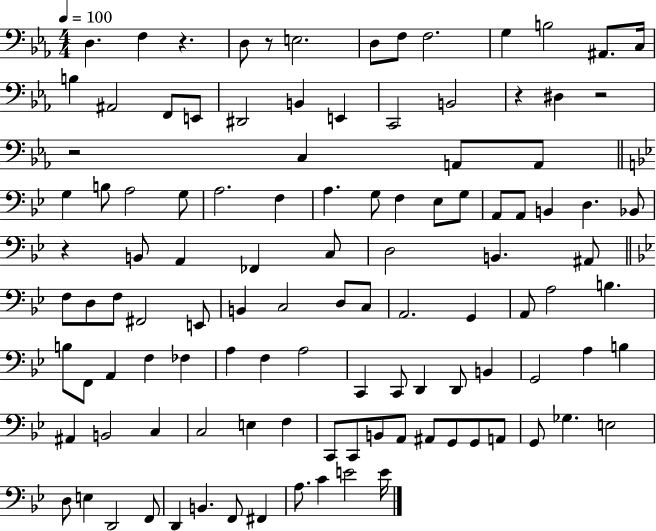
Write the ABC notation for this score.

X:1
T:
M:4/4
L:1/8
Q:1/4=100
K:Eb clef=bass
D,3 F,2 z3 | D, z =E,6 | D, F, F,6 | G,2 =B,4 ^A,,3/2 C,/2 |
=B,2 ^A,,4 F,, =E,, | ^D,,4 =B,,2 =E,,2 | C,,4 =B,,4 | z2 ^D,2 z4 |
z4 C,2 =A,, =A,, ||
K:Gm clef=bass
G,2 =B, A,4 G, | A,6 F,2 | A,3 G, F,2 E, G, | A,, A,, =B,,2 D,3 _B,, |
z2 =B,, A,,2 _F,,2 C, | D,4 =B,,3 ^A,, ||
K:Bb clef=bass
F, D, F, ^F,,4 =E,, | =B,,2 C,4 D, C, | A,,6 G,,2 | A,, A,4 =B,3 |
=B, F,, A,,2 F,2 _F,2 | A,2 F,2 A,4 | C,,2 C,, D,,2 D,, =B,,2 | G,,4 A,2 =B,2 |
^A,,2 =B,,4 C,2 | C,4 =E,2 F,2 | C,, C,, =B,, A,, ^A,, G,, G,, =A,, | G,, _G,3 =E,4 |
D, =E,2 D,,4 F,, | D,,2 =B,,3 F,, ^F,,2 | A,3/2 C2 =E4 =E/2 |]